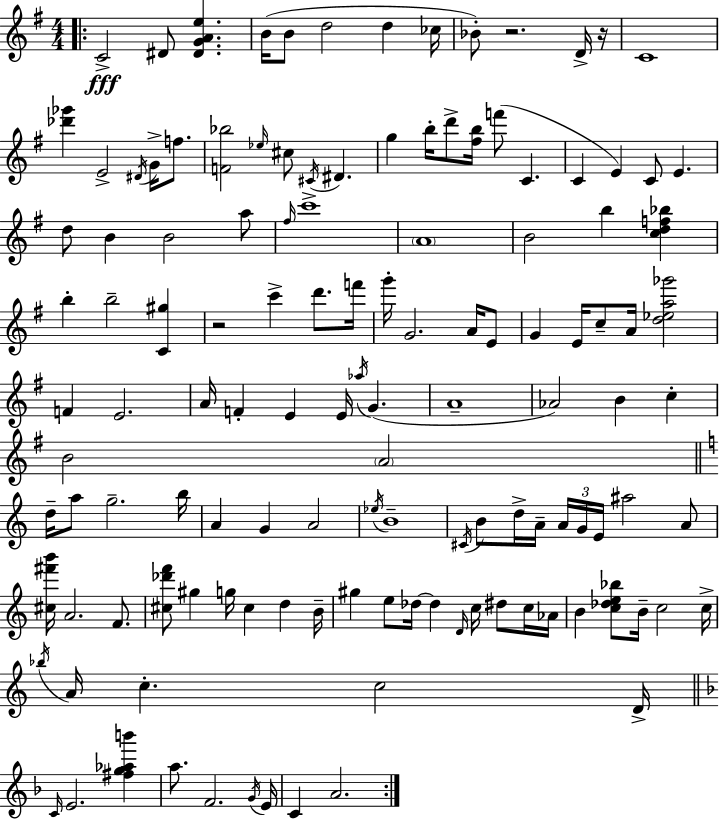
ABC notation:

X:1
T:
M:4/4
L:1/8
K:Em
|: !fff!!accent!C4 ^D [^DGAe]3 | (B/2 B d4 d2 _c/2 | ._B) z6 !accent!D/2 z/2 | C8 |
[_d'_g']2 !accent!E4 {/^D/2} !accent!=G/2 =f3/2 | [=F_b]4 {_e/2} ^c {/^C/2} ^D3 | g2 .b/2 !accent!d' [fb]/2 (=f' C3 | C2 E2) C E3 |
d B2 B4 a | {f/2} !accent!c'8 | A8 | B4 b2 [cd=f_b]2 |
.b2 !tenuto!b4 [C^g]2 | z4 !accent!c'2 d'3/2 =f'/2 | .g'/2 G6 A/2 E | G2 E/2 !tenuto!c A/2 [d_ea_g']4 |
=F2 E6 | A/2 .=F2 E2 E/2 {/_a/2} (G3 | !tenuto!A8 | _A4) B2 .c2 |
B4 A4 ||
K:C
!tenuto!d/2 a !tenuto!g6 b/2 | A2 G2 A4 | {/_e/2} !tenuto!B8 | {/^C/2} B !accent!d/2 !tenuto!A/2 (3A/2 G/2 E/2 ^a4 =A |
[^c^f'b']/2 A6 =F3/2 | [^c_d'f'] ^g2 =g/2 ^c2 =d2 !tenuto!B/2 | ^g2 e _d/2- _d2 {=D/2} c/2 ^d c/2 _A/2 | B2 [c_de_b] !tenuto!=B/2 c4 !accent!c/2 |
{/_b/2} A/2 .c3 c4 !accent!D/2 ||
K:F
{C/2} E6 [^fg_a=b']2 | a3/2 F6 {/G/2} E/2 | C2 A6 :|